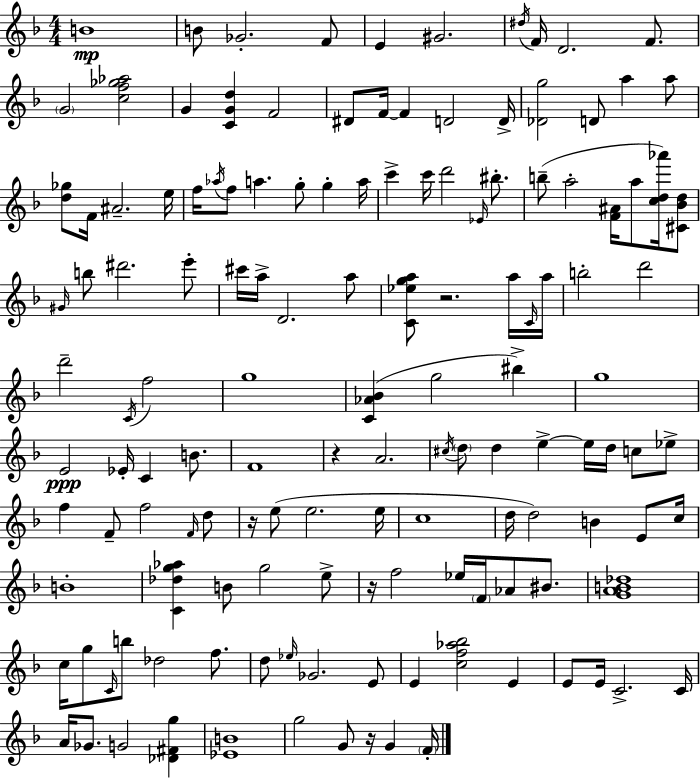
X:1
T:
M:4/4
L:1/8
K:F
!mp!=B8 | =B ._G6 F | E2 ^G6 | {/^d/2} F/2 =D6 F3/2 |
G4 [cf_g_a]4 | G2 [CGd]2 F4 | ^D F/2- F2 =D4 !accent!=D/2 | [_Dg]4 =D a2 a |
[d_g] F/2 !tenuto!^A6 e/2 | f/2 {/_a/2} f =a3 .g .g2 =a/2 | !accent!c'2 c'/2 d'4 {_E/2} .^b3/2 | (!tenuto!=b .a4 [F^A]/2 =a [cd_a']/2) [^C_Bd] |
{^G/2} =b ^d'6 .e' | ^c'/2 !accent!a/2 D6 a | [C_ega] z6 a/2 {C/2} a/2 | .=b4 d'4 |
!tenuto!d'4 {/C/2} f4 | g8 | ([C_AB]2 g4 !accent!^b2) | g8 |
!ppp!E4 ._E/2 C2 =B3/2 | F8 | z2 A6 | {/^c/2} d d2 !accent!e2- e/2 d/2 =c !accent!_e |
f2 !tenuto!F f4 {F/2} d | z/2 (e e6 e/2 | c8 | d/2 d4) =B2 E c/2 |
.=B8 | [C_dg_a]2 =B g4 !accent!e | z/2 f4 _e/2 F/2 _A ^B3/2 | [GA=B_d]8 |
c/2 g {C/2} =b _d4 f3/2 | d {_e/2} _G6 =E | E2 [cf_ab]4 E2 | E E/2 !accent!C6 C/2 |
A/2 _G3/2 =G4 [_D^F=g]2 | [_E=B]8 | g4 G z/2 G2 .F/2 |]